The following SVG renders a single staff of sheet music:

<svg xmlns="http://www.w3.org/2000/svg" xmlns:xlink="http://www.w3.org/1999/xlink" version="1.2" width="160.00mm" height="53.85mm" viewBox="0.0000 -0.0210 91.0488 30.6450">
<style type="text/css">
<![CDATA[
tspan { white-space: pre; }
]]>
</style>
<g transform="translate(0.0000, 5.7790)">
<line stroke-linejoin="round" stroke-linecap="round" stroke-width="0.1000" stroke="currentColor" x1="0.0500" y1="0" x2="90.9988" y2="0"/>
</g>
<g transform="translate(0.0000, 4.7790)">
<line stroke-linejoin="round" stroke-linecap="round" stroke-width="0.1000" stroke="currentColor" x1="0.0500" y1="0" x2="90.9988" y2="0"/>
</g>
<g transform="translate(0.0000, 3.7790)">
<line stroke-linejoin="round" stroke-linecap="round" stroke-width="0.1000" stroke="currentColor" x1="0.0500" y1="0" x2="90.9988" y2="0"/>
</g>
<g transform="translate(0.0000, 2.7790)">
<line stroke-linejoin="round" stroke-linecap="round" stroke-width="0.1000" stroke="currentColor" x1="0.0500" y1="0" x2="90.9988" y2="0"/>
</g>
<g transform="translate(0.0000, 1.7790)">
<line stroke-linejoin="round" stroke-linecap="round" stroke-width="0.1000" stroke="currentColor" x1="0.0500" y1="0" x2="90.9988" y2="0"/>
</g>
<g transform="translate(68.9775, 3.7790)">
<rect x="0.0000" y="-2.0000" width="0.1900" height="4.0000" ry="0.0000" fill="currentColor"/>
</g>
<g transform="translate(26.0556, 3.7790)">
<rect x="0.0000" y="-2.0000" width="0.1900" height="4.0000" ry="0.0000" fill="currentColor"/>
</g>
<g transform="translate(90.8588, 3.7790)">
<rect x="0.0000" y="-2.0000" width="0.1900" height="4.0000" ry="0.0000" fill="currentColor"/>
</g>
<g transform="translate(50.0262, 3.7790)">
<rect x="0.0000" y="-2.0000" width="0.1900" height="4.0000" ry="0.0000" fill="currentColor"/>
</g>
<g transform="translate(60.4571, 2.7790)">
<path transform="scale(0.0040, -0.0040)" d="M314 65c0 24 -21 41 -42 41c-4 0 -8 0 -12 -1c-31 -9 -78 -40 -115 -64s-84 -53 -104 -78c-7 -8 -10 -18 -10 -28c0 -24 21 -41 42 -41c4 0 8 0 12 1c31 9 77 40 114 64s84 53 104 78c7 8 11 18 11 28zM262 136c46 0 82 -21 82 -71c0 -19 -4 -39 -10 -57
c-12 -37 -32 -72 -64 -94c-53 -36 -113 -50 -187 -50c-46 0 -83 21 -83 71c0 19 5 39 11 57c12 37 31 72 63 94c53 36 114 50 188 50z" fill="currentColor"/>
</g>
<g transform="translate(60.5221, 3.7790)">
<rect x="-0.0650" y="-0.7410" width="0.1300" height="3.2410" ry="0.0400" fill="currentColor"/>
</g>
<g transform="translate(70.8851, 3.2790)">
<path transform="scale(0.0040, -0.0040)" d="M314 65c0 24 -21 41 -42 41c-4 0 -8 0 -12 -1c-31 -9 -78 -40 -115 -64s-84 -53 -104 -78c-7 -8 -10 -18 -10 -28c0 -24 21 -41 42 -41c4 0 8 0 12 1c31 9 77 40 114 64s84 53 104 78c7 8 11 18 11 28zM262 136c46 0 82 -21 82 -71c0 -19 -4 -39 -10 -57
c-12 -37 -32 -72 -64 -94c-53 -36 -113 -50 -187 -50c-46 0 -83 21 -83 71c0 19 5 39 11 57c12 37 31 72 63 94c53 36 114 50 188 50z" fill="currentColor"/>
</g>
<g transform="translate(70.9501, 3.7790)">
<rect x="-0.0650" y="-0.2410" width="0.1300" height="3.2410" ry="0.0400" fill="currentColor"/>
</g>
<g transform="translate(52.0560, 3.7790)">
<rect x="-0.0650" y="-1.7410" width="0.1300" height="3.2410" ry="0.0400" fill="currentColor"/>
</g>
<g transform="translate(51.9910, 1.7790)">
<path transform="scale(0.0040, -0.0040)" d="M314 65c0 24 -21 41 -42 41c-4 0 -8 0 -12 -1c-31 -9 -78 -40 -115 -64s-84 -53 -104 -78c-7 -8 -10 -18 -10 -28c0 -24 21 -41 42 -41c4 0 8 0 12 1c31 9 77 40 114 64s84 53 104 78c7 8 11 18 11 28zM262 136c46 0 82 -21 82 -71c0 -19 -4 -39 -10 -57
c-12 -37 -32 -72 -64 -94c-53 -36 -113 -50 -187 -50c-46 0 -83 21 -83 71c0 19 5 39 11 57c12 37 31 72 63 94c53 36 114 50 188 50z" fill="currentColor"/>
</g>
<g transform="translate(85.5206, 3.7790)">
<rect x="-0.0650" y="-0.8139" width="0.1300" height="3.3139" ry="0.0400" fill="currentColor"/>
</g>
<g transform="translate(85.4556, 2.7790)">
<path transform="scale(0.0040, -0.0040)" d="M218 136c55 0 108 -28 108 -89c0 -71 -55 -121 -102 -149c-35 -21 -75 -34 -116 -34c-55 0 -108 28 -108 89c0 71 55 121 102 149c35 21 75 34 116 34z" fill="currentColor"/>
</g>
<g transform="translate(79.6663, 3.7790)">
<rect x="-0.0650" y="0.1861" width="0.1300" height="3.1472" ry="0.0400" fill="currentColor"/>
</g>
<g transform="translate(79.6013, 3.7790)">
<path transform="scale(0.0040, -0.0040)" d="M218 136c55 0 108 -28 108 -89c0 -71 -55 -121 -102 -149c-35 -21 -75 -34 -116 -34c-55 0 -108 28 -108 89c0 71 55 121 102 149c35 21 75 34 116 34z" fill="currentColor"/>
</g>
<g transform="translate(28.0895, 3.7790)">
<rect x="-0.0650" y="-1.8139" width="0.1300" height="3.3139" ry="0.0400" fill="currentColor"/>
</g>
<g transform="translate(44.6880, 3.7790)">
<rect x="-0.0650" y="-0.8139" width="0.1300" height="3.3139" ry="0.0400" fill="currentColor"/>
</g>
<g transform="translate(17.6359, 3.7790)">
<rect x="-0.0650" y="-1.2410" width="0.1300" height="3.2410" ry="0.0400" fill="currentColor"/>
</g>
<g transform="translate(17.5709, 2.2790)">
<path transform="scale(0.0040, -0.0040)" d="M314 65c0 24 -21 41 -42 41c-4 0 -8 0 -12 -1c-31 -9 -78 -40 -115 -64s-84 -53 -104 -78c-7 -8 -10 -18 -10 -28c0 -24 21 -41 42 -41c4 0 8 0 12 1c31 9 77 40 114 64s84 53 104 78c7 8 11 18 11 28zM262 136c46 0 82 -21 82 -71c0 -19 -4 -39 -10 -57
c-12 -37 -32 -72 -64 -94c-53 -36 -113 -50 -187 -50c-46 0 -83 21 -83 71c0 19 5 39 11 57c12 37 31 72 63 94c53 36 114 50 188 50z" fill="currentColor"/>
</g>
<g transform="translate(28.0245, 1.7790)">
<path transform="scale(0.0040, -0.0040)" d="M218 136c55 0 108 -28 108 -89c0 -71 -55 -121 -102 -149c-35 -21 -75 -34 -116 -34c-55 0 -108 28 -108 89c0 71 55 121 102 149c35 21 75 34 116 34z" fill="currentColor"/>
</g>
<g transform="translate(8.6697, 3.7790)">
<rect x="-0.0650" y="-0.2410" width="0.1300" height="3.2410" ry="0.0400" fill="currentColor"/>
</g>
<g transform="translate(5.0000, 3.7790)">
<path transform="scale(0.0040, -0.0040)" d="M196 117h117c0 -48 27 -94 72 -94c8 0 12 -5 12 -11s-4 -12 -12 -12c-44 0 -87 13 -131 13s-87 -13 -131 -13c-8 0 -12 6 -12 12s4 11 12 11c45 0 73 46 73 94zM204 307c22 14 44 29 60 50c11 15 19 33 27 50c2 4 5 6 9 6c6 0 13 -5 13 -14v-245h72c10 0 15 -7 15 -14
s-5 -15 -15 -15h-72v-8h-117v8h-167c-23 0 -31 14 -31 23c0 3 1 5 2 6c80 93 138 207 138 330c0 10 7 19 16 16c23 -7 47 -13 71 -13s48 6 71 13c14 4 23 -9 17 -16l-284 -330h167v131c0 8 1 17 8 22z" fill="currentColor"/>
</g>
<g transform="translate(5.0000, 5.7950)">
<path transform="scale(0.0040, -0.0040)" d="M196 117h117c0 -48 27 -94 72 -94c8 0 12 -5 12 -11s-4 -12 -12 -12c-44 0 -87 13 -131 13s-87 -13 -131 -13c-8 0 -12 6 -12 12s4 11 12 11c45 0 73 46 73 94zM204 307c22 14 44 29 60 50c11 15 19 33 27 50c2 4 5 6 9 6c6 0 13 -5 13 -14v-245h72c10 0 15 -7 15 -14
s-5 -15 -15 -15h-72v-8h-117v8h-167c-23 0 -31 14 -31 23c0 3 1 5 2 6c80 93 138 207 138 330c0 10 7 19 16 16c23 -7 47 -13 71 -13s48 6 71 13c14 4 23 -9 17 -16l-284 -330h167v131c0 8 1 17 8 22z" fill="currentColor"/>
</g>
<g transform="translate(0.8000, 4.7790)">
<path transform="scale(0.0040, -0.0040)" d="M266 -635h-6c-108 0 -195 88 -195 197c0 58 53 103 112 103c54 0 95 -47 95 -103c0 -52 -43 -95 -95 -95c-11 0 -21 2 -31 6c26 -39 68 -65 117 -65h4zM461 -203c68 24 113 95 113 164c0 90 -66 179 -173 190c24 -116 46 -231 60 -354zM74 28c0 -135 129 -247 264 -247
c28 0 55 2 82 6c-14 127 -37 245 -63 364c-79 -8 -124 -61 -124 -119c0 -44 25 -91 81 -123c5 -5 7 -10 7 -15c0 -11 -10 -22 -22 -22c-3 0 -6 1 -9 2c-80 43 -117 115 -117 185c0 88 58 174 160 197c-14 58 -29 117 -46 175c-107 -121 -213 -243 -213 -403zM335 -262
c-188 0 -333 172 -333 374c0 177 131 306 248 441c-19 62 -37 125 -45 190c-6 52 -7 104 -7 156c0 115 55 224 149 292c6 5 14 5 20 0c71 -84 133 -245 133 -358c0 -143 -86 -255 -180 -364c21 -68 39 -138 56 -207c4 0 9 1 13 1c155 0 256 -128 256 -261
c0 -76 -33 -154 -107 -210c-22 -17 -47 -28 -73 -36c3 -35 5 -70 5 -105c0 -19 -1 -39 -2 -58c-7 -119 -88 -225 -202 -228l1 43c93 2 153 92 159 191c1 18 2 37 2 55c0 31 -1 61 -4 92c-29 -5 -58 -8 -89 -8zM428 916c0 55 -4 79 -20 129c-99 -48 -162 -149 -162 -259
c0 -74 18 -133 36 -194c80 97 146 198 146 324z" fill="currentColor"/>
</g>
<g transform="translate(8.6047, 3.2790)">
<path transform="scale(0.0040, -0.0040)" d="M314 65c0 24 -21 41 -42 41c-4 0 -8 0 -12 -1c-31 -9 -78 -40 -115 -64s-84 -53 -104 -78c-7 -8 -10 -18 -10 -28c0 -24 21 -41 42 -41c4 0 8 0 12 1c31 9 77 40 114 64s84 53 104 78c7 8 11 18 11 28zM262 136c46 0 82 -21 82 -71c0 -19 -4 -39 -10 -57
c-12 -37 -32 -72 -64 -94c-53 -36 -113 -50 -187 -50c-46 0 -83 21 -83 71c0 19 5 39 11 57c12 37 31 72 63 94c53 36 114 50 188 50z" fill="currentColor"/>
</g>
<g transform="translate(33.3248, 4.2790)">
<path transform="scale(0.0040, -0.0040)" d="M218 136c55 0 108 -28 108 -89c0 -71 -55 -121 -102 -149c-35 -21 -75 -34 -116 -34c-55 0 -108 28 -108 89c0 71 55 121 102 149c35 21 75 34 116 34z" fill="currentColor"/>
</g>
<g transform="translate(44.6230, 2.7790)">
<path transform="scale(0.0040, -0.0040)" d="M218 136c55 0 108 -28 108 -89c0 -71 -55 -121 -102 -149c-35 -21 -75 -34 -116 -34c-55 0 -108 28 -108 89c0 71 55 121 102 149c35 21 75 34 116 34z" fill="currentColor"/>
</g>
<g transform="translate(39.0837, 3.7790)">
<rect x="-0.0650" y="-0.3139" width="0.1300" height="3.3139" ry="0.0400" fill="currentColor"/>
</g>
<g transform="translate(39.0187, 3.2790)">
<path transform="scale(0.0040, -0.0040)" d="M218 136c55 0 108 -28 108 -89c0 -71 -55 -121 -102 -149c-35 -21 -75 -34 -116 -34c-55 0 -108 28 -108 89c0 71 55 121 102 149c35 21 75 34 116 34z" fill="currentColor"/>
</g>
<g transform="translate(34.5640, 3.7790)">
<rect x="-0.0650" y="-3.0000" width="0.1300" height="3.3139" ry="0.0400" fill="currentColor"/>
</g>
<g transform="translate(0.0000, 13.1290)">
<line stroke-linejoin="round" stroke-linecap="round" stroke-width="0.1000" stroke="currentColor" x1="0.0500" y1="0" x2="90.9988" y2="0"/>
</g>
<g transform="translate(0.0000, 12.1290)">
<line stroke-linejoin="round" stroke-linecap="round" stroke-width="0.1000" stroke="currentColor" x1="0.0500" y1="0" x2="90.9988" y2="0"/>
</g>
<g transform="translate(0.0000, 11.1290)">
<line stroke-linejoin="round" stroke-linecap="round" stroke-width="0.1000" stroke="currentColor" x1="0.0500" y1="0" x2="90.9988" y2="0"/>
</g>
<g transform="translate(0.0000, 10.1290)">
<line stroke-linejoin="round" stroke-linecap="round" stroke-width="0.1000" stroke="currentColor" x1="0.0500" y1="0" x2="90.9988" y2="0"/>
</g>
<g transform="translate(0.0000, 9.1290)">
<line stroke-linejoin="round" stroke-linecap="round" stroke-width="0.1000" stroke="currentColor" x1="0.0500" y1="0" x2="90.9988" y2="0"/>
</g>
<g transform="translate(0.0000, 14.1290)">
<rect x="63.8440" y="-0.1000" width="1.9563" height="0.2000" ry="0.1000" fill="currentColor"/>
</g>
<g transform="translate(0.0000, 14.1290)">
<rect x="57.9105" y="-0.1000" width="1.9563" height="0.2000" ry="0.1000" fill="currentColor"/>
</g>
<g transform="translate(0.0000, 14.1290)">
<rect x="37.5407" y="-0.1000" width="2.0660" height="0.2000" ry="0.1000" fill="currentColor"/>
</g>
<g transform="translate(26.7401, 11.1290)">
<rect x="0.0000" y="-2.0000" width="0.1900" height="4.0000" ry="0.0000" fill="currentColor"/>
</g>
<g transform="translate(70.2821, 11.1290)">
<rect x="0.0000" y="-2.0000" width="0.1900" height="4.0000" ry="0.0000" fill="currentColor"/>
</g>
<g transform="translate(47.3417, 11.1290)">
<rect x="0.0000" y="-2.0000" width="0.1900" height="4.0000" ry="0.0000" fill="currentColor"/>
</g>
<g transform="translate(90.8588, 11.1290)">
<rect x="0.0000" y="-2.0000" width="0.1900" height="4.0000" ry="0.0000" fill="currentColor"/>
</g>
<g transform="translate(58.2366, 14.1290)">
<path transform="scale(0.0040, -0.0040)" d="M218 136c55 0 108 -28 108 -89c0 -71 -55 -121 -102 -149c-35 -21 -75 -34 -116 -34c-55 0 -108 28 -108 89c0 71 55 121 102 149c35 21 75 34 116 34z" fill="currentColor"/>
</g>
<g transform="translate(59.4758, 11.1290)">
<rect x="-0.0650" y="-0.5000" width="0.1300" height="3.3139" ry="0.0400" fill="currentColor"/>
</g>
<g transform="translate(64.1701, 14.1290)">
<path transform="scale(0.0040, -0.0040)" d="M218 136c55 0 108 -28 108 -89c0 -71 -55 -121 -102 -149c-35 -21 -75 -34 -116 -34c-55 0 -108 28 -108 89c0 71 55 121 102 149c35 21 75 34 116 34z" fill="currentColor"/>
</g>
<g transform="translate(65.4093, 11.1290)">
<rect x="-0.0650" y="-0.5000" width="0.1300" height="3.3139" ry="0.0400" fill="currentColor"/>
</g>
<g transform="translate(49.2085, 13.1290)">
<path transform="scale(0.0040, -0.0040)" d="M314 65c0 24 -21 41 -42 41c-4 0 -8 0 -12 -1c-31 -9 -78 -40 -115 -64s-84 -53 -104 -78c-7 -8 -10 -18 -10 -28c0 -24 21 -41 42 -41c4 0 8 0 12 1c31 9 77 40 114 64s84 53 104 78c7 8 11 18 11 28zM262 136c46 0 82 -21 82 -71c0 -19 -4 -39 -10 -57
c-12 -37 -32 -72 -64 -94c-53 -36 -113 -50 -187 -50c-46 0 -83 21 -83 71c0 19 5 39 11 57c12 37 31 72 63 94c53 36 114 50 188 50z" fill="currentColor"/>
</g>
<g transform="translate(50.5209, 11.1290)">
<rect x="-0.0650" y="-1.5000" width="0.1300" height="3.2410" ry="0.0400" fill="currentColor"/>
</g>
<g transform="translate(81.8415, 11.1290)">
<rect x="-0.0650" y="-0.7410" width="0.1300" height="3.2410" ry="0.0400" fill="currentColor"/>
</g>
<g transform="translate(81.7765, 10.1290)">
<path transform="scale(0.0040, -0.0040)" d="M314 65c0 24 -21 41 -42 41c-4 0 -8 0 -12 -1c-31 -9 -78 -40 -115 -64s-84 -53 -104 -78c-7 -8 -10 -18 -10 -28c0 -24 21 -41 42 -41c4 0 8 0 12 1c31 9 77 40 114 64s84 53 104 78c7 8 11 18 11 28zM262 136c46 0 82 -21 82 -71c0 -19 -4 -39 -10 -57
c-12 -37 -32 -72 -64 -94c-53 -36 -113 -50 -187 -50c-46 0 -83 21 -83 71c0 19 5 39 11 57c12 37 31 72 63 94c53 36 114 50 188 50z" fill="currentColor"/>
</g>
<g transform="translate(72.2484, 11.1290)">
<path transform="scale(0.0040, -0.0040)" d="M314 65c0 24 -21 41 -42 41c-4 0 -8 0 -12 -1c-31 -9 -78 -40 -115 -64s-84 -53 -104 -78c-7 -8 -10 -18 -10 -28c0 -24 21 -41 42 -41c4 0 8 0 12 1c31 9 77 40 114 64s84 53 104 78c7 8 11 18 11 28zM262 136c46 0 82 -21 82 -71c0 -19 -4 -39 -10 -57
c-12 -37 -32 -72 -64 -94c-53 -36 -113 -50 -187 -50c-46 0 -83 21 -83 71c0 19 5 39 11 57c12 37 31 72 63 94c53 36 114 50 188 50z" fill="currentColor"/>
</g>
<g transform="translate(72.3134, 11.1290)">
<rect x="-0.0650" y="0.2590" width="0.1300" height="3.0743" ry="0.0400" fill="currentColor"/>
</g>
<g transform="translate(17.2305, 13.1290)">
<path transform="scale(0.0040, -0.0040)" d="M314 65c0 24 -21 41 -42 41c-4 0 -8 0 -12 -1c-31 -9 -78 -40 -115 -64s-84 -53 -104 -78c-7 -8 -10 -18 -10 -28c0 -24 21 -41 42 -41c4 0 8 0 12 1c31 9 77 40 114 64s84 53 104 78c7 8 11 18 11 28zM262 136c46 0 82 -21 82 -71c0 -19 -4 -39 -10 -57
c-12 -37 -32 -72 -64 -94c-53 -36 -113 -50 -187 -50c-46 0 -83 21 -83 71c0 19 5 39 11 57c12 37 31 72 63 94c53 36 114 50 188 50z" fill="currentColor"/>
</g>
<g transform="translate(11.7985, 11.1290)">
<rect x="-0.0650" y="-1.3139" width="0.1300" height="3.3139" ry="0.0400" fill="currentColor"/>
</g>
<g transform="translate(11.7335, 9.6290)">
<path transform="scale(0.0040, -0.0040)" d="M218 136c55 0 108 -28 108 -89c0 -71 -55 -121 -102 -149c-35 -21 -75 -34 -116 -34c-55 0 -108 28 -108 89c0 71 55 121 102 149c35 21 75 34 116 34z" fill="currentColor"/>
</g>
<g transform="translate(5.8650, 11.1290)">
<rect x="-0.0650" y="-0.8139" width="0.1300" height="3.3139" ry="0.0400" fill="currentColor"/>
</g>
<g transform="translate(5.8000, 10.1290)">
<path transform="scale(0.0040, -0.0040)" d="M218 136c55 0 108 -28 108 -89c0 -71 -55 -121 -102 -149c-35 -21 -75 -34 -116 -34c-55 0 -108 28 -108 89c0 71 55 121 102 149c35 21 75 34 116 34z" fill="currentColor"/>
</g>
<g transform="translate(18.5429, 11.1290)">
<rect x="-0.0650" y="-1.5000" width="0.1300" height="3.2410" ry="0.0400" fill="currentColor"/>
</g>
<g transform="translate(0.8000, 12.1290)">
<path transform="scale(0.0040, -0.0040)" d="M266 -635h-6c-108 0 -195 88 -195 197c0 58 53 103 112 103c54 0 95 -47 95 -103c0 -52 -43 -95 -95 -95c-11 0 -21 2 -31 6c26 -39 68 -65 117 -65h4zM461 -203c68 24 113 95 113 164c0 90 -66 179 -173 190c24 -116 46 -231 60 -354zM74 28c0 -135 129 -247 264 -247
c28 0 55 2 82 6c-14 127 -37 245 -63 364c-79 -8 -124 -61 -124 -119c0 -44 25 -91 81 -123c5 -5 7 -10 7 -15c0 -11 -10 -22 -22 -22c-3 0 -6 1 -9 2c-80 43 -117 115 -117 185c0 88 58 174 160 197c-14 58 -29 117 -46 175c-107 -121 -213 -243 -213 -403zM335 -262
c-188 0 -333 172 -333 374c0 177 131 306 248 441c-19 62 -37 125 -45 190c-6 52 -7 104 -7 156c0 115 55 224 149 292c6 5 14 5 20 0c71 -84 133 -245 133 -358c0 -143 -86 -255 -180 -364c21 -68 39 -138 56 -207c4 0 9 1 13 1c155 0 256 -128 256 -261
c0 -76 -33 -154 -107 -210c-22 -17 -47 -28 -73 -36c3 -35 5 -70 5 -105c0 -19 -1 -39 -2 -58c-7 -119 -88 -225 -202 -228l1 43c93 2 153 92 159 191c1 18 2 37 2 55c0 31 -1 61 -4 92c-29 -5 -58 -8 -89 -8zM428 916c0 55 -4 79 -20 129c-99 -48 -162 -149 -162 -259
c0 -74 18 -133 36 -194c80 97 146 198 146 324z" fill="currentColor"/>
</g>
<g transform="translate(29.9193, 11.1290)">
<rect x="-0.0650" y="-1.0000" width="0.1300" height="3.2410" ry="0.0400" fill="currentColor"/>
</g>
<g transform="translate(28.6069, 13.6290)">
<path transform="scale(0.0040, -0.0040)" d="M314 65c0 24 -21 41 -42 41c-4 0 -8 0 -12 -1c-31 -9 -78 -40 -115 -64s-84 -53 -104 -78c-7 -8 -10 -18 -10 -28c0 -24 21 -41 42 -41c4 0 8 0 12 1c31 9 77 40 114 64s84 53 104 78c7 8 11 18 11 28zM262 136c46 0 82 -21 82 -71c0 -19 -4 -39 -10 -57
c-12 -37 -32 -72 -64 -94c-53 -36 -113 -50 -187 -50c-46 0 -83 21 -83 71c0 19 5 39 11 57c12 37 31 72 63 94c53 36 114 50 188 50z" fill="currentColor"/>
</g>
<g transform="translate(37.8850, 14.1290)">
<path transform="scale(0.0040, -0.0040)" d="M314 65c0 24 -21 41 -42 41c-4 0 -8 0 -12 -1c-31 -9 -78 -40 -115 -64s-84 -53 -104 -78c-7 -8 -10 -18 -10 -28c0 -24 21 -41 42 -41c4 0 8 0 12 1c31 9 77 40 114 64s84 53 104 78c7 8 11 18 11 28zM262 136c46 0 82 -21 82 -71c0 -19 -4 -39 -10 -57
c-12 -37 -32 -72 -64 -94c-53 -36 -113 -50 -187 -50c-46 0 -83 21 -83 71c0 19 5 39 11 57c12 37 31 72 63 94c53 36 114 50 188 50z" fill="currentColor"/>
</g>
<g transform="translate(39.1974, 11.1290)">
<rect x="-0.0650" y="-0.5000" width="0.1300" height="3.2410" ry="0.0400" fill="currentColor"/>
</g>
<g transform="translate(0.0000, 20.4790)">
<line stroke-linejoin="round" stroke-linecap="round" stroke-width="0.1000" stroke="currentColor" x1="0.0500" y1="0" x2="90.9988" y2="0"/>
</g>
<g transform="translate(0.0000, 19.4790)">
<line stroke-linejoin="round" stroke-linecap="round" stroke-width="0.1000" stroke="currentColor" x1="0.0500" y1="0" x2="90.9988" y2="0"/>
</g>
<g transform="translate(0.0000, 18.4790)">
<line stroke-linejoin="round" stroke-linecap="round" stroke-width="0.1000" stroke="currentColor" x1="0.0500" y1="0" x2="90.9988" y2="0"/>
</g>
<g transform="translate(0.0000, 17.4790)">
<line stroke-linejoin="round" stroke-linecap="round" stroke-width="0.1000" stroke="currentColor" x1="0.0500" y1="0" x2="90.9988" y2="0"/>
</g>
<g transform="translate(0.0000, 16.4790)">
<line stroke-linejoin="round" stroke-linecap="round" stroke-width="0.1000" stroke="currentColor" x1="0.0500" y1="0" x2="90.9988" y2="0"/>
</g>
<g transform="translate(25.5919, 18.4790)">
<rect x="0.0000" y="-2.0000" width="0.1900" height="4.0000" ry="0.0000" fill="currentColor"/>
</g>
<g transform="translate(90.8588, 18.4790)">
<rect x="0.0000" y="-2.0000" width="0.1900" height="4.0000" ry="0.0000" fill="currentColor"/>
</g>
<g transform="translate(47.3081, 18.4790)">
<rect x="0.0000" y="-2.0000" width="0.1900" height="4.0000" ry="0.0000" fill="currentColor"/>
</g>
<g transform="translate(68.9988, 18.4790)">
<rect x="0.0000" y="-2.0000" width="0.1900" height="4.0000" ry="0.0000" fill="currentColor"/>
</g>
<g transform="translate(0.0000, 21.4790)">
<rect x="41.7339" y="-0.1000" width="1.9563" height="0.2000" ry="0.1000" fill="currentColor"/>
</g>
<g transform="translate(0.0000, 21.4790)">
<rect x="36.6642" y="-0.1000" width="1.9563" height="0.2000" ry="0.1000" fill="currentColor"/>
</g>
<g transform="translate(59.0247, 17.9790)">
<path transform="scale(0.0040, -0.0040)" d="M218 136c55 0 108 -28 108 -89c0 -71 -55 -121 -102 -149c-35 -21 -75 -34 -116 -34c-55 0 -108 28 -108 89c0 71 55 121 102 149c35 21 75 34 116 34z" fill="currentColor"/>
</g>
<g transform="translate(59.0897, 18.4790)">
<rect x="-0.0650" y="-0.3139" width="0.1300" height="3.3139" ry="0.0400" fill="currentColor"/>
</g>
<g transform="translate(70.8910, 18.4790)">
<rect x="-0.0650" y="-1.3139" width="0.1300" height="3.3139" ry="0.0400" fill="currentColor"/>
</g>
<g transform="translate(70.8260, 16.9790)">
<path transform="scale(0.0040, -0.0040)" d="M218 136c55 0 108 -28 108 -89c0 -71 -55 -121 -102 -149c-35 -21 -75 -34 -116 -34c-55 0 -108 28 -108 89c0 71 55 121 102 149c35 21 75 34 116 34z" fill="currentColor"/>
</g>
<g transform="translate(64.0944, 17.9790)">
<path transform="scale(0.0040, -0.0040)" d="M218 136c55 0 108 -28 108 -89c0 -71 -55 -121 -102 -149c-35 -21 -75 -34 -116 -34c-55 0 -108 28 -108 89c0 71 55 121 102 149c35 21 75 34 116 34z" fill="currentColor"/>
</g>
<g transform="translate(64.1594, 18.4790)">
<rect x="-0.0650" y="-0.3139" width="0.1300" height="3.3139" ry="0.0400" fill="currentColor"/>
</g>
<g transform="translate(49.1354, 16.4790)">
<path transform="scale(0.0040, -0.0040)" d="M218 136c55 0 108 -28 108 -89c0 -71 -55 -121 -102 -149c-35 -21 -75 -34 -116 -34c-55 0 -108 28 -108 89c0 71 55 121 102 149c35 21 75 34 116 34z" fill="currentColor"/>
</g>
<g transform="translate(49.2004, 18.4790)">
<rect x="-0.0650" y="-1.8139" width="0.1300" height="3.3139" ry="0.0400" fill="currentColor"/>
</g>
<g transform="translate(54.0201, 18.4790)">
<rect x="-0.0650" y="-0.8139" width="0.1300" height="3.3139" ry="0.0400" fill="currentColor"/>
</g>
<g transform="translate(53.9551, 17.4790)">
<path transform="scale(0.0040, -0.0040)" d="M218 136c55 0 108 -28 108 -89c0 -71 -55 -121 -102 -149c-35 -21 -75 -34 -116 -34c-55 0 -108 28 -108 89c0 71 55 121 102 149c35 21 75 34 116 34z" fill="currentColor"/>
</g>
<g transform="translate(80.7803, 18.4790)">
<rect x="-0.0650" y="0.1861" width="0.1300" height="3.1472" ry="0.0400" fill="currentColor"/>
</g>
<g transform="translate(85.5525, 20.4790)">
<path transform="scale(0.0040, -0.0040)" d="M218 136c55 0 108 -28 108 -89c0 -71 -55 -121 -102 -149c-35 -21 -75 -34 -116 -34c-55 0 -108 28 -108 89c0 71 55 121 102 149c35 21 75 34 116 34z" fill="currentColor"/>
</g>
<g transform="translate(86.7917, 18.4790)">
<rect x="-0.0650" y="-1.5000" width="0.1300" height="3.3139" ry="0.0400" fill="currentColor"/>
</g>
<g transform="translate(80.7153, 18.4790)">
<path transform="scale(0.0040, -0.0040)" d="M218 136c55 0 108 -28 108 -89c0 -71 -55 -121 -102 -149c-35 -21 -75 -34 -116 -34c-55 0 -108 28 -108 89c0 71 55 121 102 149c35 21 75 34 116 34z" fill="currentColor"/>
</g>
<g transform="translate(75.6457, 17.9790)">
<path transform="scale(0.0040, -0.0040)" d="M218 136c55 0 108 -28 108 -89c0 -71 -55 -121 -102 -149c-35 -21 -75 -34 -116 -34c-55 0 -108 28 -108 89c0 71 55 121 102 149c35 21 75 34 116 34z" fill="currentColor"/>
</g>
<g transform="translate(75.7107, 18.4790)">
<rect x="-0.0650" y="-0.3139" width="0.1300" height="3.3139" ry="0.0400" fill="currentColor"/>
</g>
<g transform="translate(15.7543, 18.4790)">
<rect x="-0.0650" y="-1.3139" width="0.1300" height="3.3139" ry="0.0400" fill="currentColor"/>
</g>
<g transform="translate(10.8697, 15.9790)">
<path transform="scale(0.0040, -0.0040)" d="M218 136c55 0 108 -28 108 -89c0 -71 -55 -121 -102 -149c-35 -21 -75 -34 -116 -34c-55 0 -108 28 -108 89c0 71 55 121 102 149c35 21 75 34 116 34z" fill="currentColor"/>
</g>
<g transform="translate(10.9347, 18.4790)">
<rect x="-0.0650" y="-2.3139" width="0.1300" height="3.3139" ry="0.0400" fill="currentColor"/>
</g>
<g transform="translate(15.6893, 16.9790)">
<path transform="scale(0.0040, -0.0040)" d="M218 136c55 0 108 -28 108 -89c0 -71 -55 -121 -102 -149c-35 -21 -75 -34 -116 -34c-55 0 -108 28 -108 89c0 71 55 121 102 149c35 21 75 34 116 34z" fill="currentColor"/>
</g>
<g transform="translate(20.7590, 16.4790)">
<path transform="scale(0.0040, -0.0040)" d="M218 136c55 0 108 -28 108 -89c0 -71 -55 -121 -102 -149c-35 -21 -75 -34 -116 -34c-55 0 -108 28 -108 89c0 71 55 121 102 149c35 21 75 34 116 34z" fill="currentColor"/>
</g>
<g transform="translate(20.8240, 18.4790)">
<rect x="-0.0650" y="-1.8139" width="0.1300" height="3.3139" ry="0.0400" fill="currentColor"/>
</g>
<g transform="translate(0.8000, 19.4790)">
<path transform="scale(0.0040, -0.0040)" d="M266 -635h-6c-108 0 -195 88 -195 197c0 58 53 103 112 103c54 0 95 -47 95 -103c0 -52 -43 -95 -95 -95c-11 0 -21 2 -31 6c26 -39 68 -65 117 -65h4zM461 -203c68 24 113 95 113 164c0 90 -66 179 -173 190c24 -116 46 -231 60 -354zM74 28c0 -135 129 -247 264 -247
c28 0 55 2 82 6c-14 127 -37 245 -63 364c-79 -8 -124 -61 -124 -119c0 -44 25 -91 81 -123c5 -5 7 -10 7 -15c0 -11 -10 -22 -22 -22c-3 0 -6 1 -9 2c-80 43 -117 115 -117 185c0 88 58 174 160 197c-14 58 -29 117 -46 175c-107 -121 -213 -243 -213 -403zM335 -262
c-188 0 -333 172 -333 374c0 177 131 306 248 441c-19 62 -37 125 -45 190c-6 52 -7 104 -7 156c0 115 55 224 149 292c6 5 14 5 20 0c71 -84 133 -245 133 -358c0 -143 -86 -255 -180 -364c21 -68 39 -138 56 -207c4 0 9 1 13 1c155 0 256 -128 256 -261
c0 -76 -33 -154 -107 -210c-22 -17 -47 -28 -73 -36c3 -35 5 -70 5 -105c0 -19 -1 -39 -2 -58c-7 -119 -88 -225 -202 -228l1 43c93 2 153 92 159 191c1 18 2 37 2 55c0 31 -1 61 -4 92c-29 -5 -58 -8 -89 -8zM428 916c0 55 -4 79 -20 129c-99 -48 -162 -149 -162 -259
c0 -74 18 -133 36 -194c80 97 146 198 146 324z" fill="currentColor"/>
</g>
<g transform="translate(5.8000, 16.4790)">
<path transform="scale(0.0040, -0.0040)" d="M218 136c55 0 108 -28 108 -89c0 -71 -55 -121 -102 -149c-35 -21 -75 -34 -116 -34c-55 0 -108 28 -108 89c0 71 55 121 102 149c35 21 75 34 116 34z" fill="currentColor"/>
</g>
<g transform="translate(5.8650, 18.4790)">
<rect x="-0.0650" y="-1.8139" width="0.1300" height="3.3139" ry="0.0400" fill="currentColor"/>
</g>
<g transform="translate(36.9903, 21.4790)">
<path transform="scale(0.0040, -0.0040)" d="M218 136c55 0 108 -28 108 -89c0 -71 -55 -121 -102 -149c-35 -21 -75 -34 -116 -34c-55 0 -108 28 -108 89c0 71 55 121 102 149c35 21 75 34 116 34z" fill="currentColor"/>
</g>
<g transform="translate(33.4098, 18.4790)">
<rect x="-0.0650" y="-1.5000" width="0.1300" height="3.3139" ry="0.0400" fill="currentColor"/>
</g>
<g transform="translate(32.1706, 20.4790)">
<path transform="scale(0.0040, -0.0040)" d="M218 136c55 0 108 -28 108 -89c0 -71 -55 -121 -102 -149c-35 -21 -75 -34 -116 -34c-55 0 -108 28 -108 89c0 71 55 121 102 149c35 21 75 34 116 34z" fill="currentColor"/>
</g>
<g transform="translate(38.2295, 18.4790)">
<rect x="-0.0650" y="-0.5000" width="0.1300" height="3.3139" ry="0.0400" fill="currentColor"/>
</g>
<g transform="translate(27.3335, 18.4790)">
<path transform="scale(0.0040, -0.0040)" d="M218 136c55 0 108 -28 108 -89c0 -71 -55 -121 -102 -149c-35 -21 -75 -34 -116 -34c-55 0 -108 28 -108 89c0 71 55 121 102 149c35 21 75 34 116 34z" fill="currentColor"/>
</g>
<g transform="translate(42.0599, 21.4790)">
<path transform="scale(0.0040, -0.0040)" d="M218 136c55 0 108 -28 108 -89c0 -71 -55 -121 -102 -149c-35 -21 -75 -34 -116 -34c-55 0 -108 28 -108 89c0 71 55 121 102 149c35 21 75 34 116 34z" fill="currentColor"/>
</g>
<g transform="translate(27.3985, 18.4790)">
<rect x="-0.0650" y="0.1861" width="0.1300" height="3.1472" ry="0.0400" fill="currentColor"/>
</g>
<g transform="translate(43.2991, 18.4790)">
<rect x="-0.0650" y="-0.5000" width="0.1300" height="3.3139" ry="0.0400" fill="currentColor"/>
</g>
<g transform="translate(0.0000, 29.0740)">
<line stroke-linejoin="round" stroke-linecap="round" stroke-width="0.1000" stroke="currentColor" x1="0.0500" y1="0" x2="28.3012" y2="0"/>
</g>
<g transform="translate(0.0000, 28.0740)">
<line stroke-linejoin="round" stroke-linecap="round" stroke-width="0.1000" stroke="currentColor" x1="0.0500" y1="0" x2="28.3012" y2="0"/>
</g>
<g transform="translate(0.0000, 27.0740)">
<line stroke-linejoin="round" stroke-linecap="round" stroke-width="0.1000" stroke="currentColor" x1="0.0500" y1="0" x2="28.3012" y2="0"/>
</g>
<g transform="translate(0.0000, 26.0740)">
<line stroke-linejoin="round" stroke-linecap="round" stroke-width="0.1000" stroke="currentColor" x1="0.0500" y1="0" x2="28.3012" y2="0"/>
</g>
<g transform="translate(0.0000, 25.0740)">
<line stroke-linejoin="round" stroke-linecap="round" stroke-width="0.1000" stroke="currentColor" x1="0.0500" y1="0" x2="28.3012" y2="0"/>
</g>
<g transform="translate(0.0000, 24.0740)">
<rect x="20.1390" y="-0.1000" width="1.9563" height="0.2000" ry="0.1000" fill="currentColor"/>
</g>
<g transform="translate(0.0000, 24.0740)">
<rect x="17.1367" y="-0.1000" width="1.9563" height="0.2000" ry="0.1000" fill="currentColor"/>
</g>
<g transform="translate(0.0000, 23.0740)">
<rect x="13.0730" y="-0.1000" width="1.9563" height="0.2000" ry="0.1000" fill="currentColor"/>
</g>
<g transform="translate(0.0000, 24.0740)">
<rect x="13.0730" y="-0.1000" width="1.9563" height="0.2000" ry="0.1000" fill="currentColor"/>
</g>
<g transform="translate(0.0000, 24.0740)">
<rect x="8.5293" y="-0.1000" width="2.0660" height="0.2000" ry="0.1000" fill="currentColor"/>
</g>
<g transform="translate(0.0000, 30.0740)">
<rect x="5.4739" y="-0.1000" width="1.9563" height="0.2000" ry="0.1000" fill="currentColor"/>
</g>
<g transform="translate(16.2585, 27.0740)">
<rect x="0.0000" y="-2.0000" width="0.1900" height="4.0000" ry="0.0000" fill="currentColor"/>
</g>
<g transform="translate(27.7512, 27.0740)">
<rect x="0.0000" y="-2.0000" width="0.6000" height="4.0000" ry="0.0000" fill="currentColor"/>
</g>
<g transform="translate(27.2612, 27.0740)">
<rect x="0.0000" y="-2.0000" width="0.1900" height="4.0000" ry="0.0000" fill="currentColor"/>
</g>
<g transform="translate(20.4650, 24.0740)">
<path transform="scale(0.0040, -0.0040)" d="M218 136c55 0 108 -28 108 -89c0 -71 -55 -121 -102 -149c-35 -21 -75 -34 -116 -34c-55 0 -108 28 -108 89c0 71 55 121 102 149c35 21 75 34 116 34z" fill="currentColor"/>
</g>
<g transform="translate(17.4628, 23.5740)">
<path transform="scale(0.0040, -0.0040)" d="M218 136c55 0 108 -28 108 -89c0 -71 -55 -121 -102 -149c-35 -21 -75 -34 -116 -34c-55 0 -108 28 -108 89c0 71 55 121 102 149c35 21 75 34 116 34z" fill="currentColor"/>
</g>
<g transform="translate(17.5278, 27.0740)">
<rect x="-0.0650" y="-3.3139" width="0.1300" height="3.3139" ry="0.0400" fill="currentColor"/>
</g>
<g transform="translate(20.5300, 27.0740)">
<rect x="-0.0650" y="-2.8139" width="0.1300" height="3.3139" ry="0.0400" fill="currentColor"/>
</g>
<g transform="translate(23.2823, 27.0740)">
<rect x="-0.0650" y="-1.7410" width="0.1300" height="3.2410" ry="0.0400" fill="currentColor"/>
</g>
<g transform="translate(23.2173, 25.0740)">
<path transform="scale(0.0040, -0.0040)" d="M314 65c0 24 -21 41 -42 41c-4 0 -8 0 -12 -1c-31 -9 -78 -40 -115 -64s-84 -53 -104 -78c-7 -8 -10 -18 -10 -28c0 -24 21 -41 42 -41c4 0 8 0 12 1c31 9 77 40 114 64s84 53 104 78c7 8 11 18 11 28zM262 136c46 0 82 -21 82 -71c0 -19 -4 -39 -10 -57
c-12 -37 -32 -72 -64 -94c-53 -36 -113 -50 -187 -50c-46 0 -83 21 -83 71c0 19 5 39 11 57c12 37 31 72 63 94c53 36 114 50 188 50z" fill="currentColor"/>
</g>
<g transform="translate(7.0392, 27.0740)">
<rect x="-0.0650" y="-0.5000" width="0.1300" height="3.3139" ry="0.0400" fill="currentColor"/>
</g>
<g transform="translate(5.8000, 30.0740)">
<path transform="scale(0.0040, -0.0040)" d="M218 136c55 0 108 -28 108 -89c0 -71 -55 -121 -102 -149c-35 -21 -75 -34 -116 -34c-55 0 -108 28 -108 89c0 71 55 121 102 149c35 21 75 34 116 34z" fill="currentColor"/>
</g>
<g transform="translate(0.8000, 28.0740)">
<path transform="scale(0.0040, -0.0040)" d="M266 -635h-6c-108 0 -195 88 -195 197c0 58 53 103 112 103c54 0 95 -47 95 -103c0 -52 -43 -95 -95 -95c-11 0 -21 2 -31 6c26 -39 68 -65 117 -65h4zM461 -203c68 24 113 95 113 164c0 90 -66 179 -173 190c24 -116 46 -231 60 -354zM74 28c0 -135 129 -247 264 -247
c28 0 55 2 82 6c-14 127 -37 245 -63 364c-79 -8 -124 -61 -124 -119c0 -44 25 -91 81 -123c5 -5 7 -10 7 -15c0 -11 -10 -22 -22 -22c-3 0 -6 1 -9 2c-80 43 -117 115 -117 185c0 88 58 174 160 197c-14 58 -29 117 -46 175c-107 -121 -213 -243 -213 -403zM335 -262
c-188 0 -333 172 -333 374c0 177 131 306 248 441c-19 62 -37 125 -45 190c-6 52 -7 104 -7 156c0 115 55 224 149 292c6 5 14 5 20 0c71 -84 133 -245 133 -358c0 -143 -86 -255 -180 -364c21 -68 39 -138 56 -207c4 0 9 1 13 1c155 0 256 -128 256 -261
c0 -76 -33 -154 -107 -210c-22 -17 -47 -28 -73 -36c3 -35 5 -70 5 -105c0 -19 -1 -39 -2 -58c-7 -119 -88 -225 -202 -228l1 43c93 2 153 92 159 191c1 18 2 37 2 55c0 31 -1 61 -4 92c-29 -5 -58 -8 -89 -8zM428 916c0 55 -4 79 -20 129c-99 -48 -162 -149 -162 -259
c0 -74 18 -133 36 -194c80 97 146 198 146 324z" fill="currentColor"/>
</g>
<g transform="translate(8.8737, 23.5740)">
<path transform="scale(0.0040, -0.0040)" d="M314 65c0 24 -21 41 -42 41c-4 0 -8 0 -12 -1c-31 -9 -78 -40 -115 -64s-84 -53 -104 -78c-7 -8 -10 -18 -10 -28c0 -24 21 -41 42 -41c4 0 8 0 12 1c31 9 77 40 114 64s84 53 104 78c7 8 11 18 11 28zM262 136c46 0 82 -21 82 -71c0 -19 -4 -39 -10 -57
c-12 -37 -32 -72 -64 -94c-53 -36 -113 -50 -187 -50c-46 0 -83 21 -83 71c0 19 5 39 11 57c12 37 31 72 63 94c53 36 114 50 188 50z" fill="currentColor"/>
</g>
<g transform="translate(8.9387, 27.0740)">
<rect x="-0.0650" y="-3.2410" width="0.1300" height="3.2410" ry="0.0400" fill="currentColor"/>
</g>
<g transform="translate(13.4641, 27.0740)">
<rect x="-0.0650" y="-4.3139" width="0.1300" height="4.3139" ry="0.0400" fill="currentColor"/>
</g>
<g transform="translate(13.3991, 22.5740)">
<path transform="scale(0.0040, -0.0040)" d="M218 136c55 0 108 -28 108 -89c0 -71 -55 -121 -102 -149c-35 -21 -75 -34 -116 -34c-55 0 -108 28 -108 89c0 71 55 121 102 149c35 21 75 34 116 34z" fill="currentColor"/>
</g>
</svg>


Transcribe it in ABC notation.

X:1
T:
M:4/4
L:1/8
K:C
c4 e4 | f2 A2 c2 d2 | f4 d4 | c4 B2 d2 |
d2 e2 E4 | D4 C4 | E4 C2 C2 | B4 d4 |
f2 g2 e2 f2 | B2 E2 C2 C2 | f2 d2 c2 c2 | e2 c2 B2 E2 |
C2 b4 d'2 | b2 a2 f4 |]